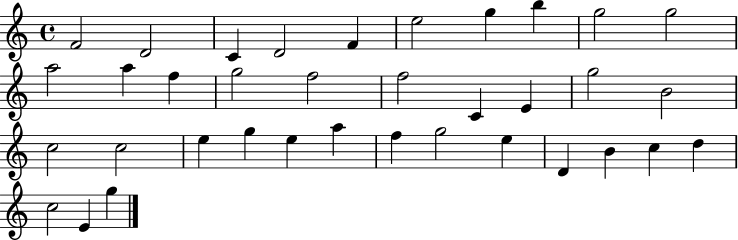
{
  \clef treble
  \time 4/4
  \defaultTimeSignature
  \key c \major
  f'2 d'2 | c'4 d'2 f'4 | e''2 g''4 b''4 | g''2 g''2 | \break a''2 a''4 f''4 | g''2 f''2 | f''2 c'4 e'4 | g''2 b'2 | \break c''2 c''2 | e''4 g''4 e''4 a''4 | f''4 g''2 e''4 | d'4 b'4 c''4 d''4 | \break c''2 e'4 g''4 | \bar "|."
}